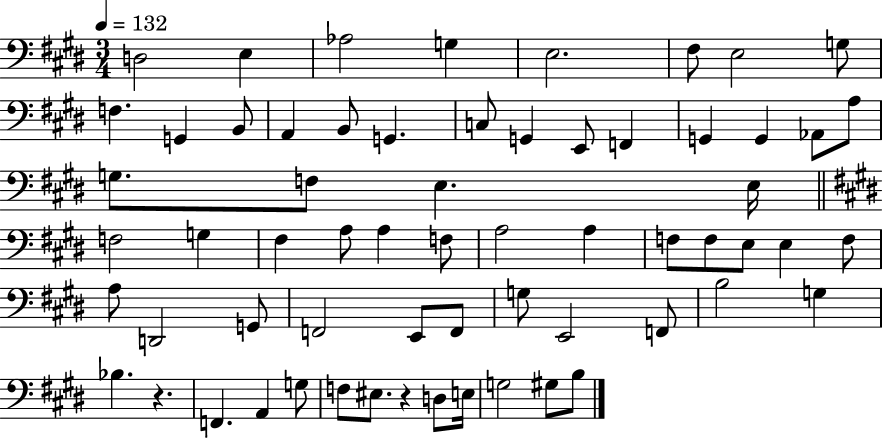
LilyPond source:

{
  \clef bass
  \numericTimeSignature
  \time 3/4
  \key e \major
  \tempo 4 = 132
  d2 e4 | aes2 g4 | e2. | fis8 e2 g8 | \break f4. g,4 b,8 | a,4 b,8 g,4. | c8 g,4 e,8 f,4 | g,4 g,4 aes,8 a8 | \break g8. f8 e4. e16 | \bar "||" \break \key e \major f2 g4 | fis4 a8 a4 f8 | a2 a4 | f8 f8 e8 e4 f8 | \break a8 d,2 g,8 | f,2 e,8 f,8 | g8 e,2 f,8 | b2 g4 | \break bes4. r4. | f,4. a,4 g8 | f8 eis8. r4 d8 e16 | g2 gis8 b8 | \break \bar "|."
}